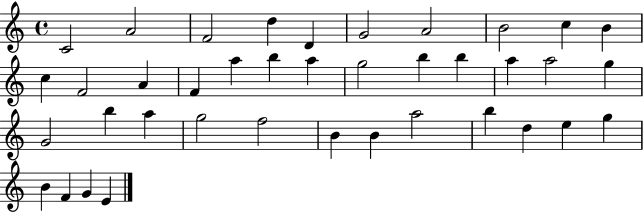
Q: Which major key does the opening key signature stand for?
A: C major